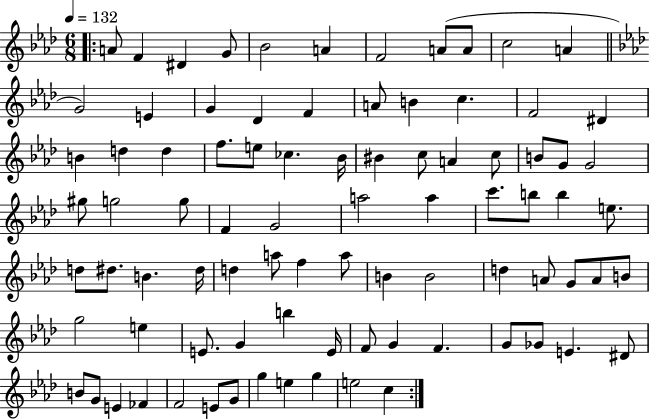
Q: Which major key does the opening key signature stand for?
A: Ab major